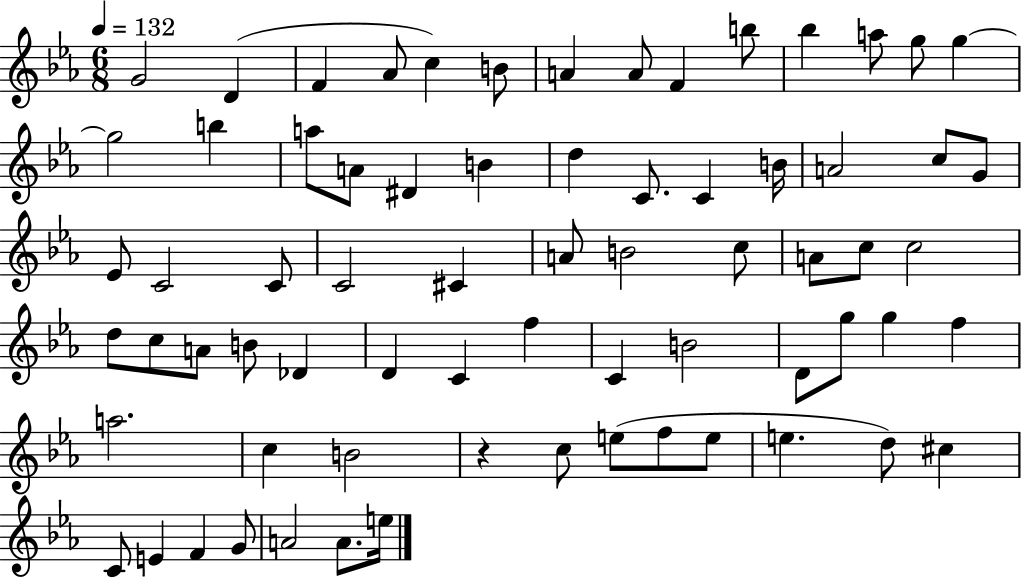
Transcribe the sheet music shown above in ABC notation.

X:1
T:
M:6/8
L:1/8
Q:1/4=132
K:Eb
G4 (D2 | F2 A c2) =B | =A2 =A F2 =b | b2 =a g g2- |
g4 =b2 | =a =A ^D2 =B2 | d2 C3/2 C2 =B/2 | =A4 c G |
E C4 C | C4 ^C2 | =A =B4 c | =A c c4 |
d c =A =B _D2 | D2 C2 f2 | C2 =B4 | D g g2 f2 |
=a6 | c2 =B4 | z2 c (=e f =e | =e3 d) ^c2 |
C =E2 F2 G | =A4 =A3/2 =e/2 |]